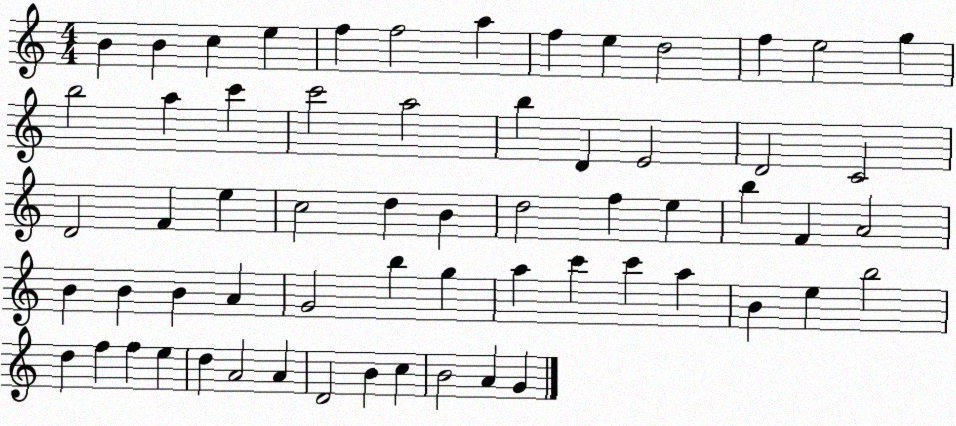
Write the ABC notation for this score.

X:1
T:
M:4/4
L:1/8
K:C
B2 B2 c2 e2 | f2 f4 a2 | f2 e2 d4 | f2 e4 g2 |
b4 a2 c'2 | c'4 a4 | b2 D2 E4 | D4 C4 |
D4 F2 e2 | c4 d2 B2 | d4 f2 e2 | b2 F2 A4 |
B2 B2 B2 A2 | G4 b2 g2 | a2 c'2 c'2 a2 | B2 e2 b4 |
d2 f2 f2 e2 | d2 A4 A2 | D4 B2 c2 | B4 A2 G2 |]